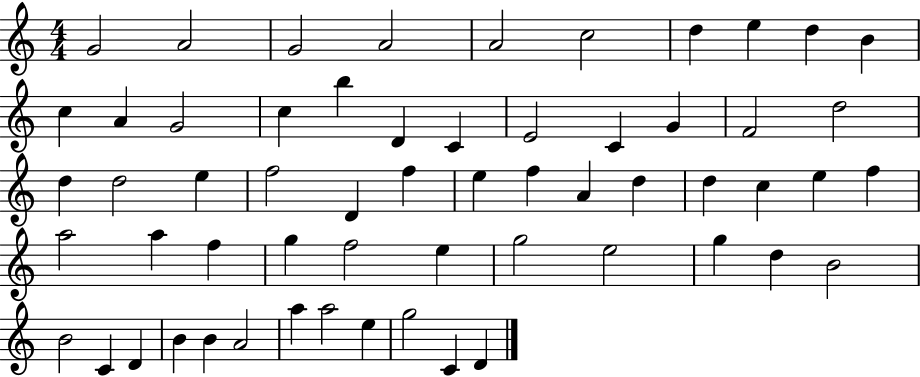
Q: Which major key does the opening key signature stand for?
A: C major